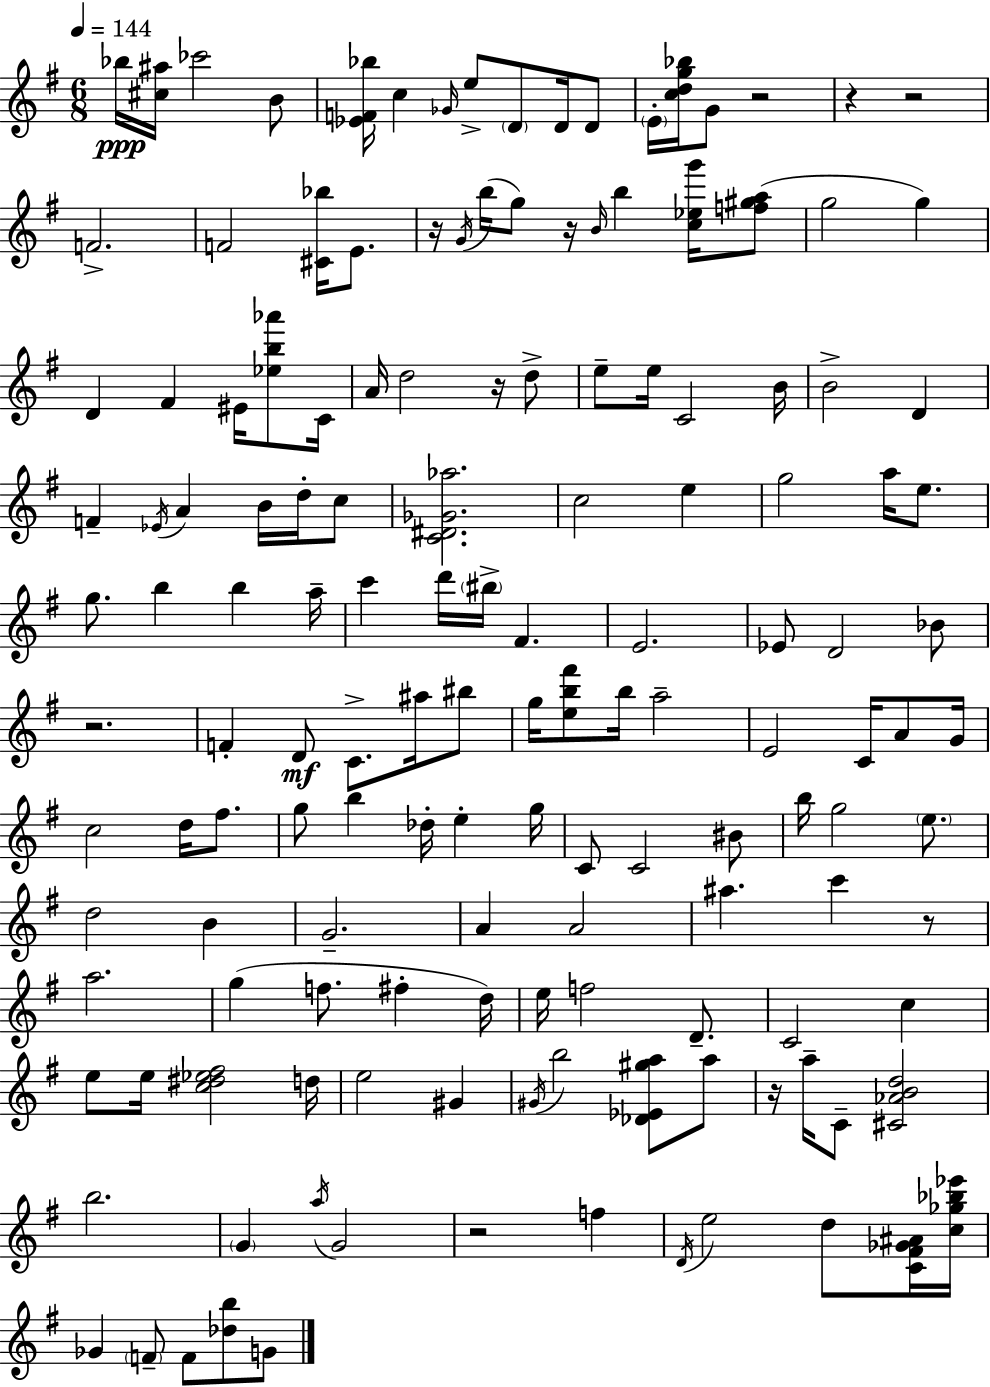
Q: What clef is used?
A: treble